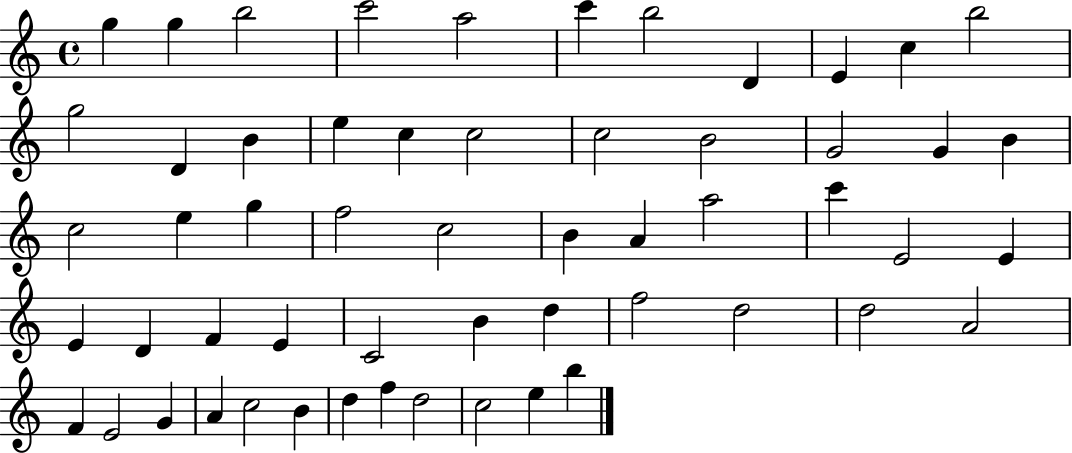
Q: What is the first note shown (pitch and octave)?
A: G5